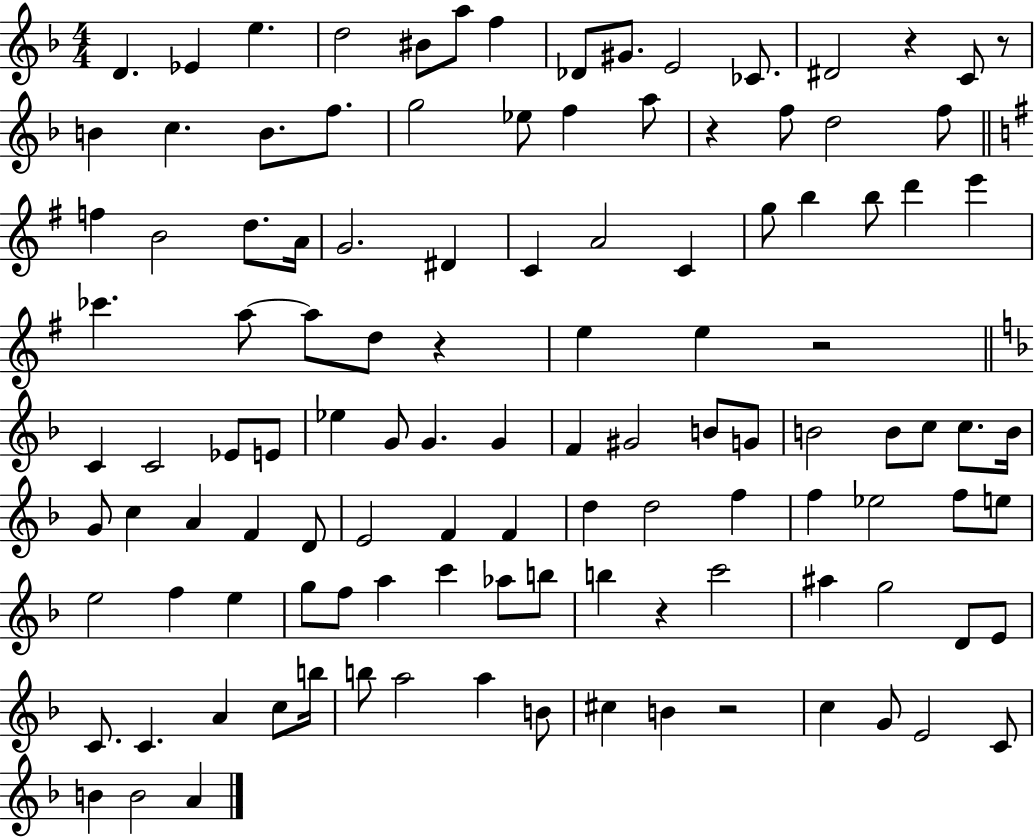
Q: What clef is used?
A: treble